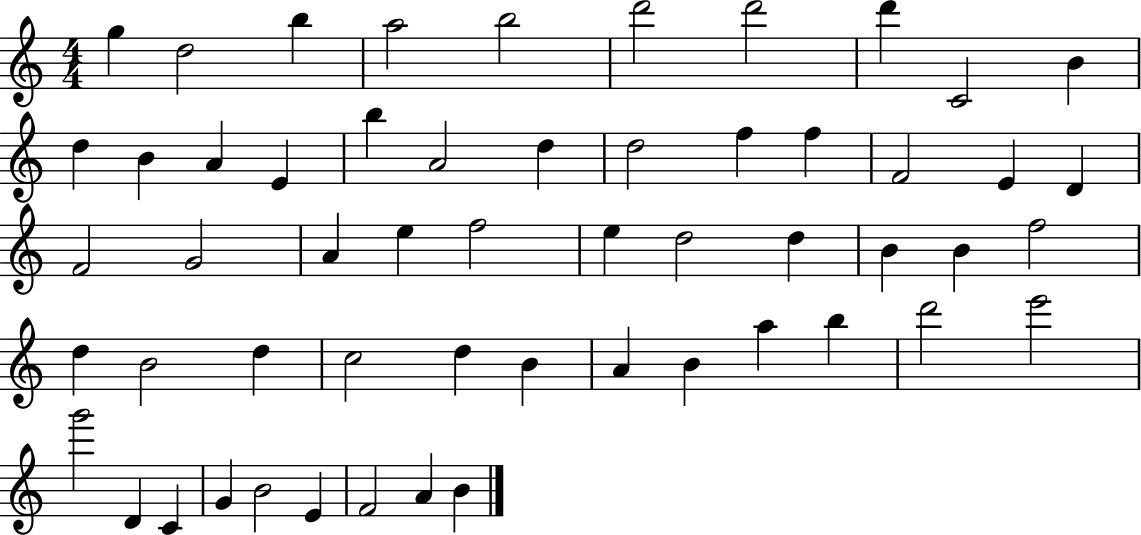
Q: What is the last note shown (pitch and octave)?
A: B4